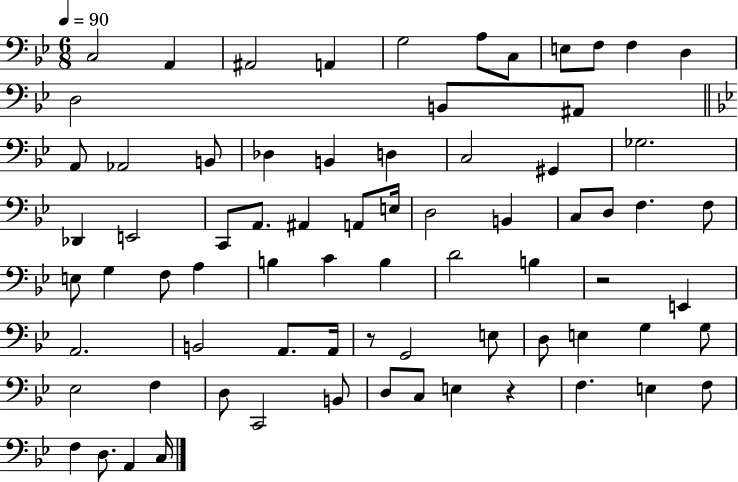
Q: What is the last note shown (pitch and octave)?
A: C3